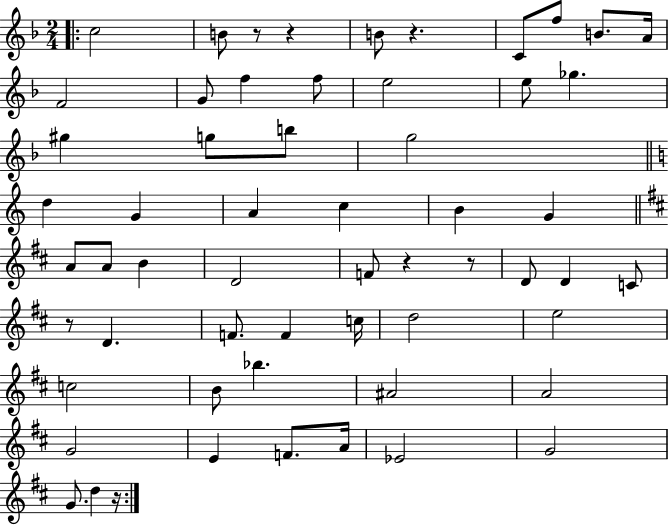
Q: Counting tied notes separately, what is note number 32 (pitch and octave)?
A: C4